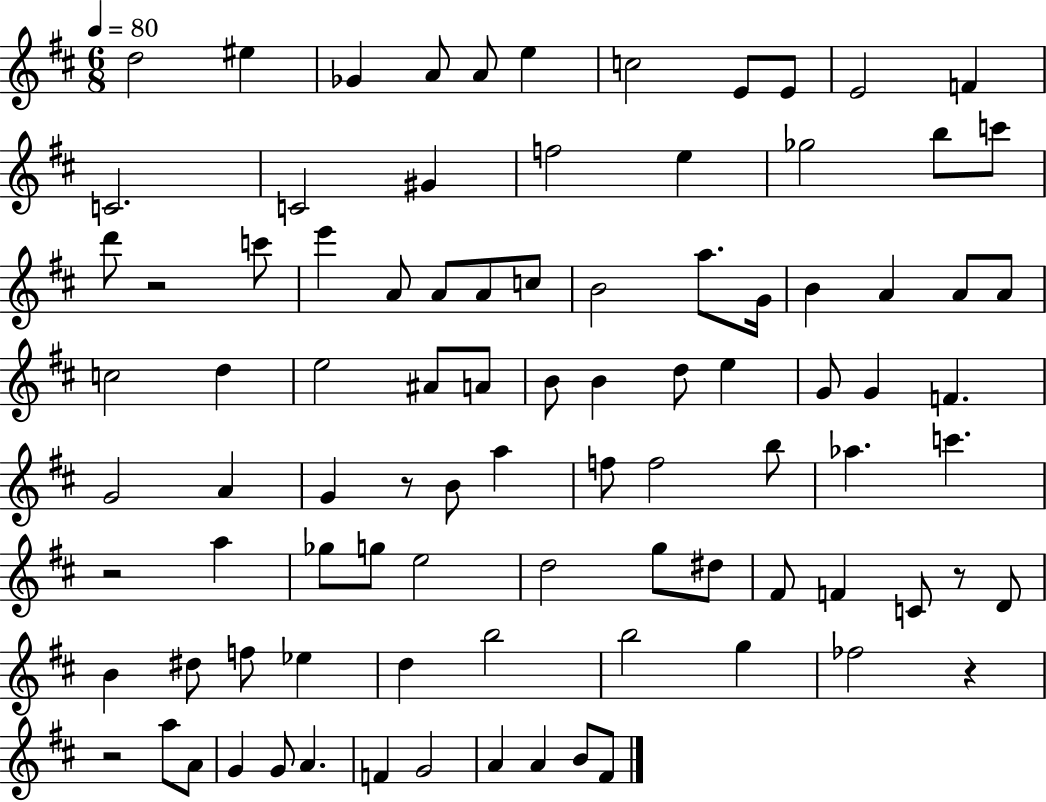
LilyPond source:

{
  \clef treble
  \numericTimeSignature
  \time 6/8
  \key d \major
  \tempo 4 = 80
  d''2 eis''4 | ges'4 a'8 a'8 e''4 | c''2 e'8 e'8 | e'2 f'4 | \break c'2. | c'2 gis'4 | f''2 e''4 | ges''2 b''8 c'''8 | \break d'''8 r2 c'''8 | e'''4 a'8 a'8 a'8 c''8 | b'2 a''8. g'16 | b'4 a'4 a'8 a'8 | \break c''2 d''4 | e''2 ais'8 a'8 | b'8 b'4 d''8 e''4 | g'8 g'4 f'4. | \break g'2 a'4 | g'4 r8 b'8 a''4 | f''8 f''2 b''8 | aes''4. c'''4. | \break r2 a''4 | ges''8 g''8 e''2 | d''2 g''8 dis''8 | fis'8 f'4 c'8 r8 d'8 | \break b'4 dis''8 f''8 ees''4 | d''4 b''2 | b''2 g''4 | fes''2 r4 | \break r2 a''8 a'8 | g'4 g'8 a'4. | f'4 g'2 | a'4 a'4 b'8 fis'8 | \break \bar "|."
}